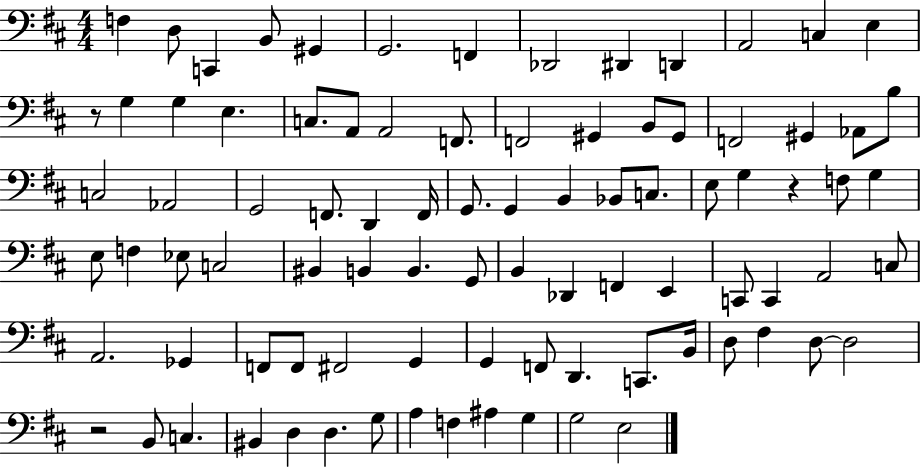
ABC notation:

X:1
T:
M:4/4
L:1/8
K:D clef=bass
=F,2 D, =C,,2 B,, ^G,,2 | G,,6 =F,,2 | _D,,4 ^D,,2 =D,,2 | A,,4 =C,2 E,2 |
z G,2 G,2 E,3 | =C,3/2 A,, A,,4 =F,,3/2 | =F,,4 ^G,,2 B,, ^G,, | =F,,4 ^G,,2 _A,, B, |
=C,4 _A,,4 | G,,4 =F,,3/2 D,,2 =F,,/2 | G,,3/2 G,,2 B,,2 _B,, =C,3/2 | E, G,2 z2 =F, G,2 |
E, =F,2 _E, =C,4 | ^B,,2 =B,,2 =B,,3 G,, | B,,2 _D,,2 =F,,2 E,,2 | =C,, =C,,2 A,,4 =C, |
A,,6 _G,,2 | =F,, =F,, ^F,,4 G,,2 | G,,2 =F,, D,,3 =C,,3/2 B,,/2 | D, F,2 D,- D,4 |
z4 B,, =C,3 | ^B,,2 D,2 D,3 G, | A,2 =F,2 ^A,2 G,2 | G,4 E,4 |]